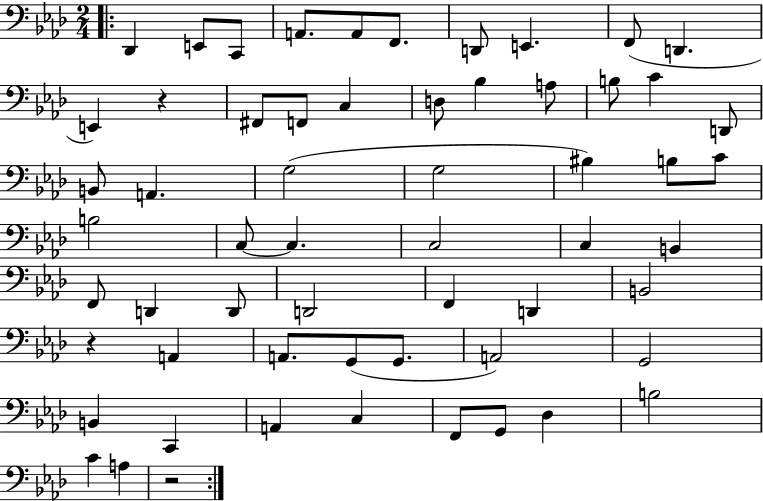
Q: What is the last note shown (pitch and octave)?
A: A3